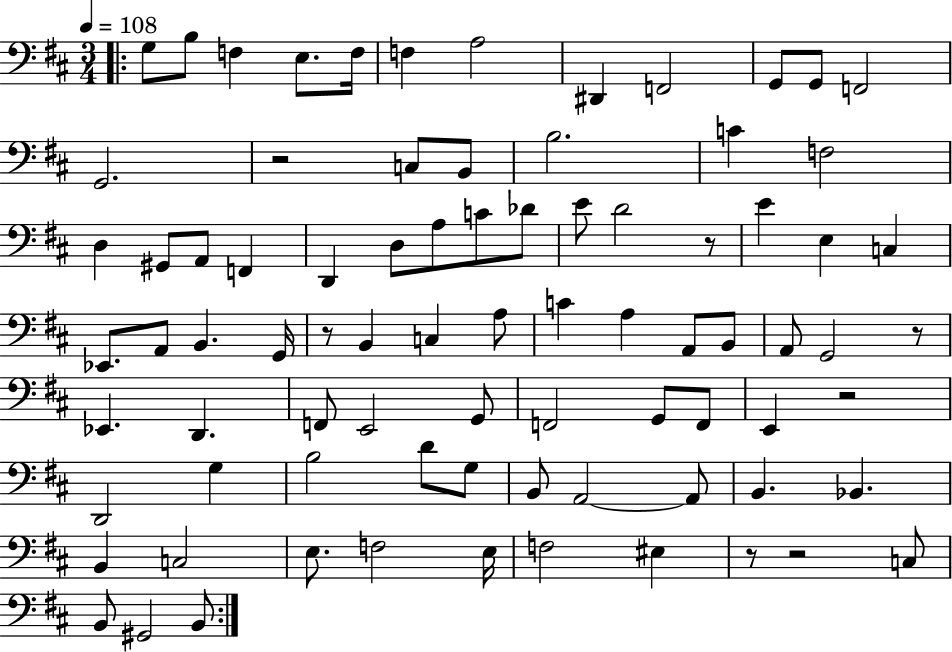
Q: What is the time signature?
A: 3/4